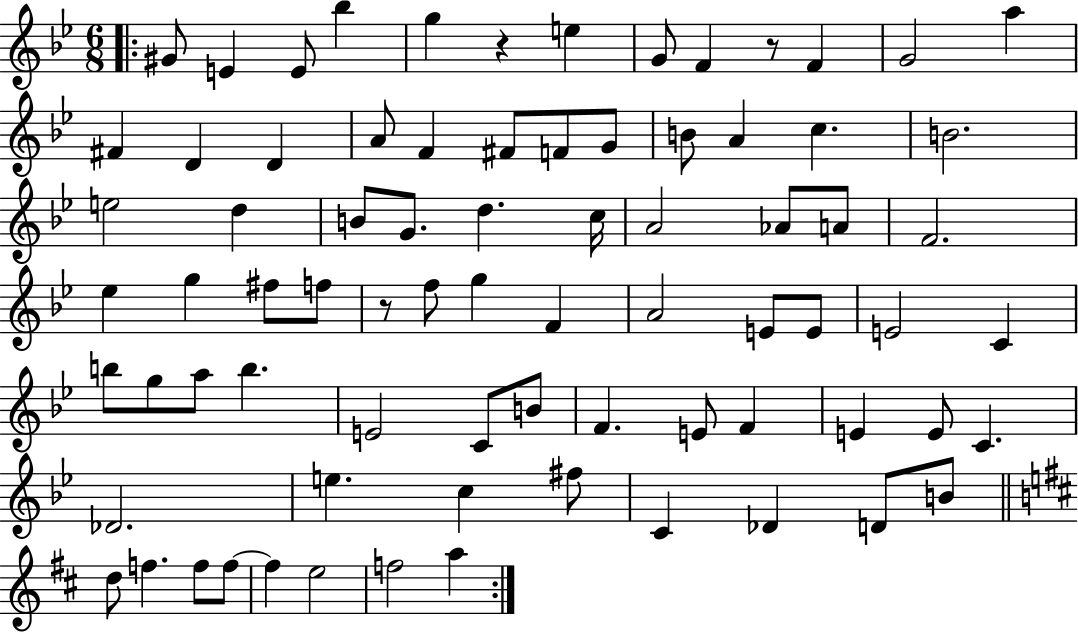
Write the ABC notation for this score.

X:1
T:
M:6/8
L:1/8
K:Bb
|: ^G =E2 =E b2 | g2 z2 =e2 | G F2 z F2 | G4 a2 |
^F2 D2 D2 | A F2 ^F =F G | =B A2 c3 | =B6 |
=e4 d2 | =B G3/2 d3 c/2 | A4 _A =A | F6 |
e2 g2 ^f =f | z f g2 F2 | A4 =E =E | =E4 C2 |
=b g a =b3 | =E4 C =B | F3 =E F2 | =E2 =E C3 |
_D6 | =e3 c2 ^f | C2 _D2 =D =B ||
K:Bm
d =f3 =f =f- | =f2 e4 | =f4 a2 :|